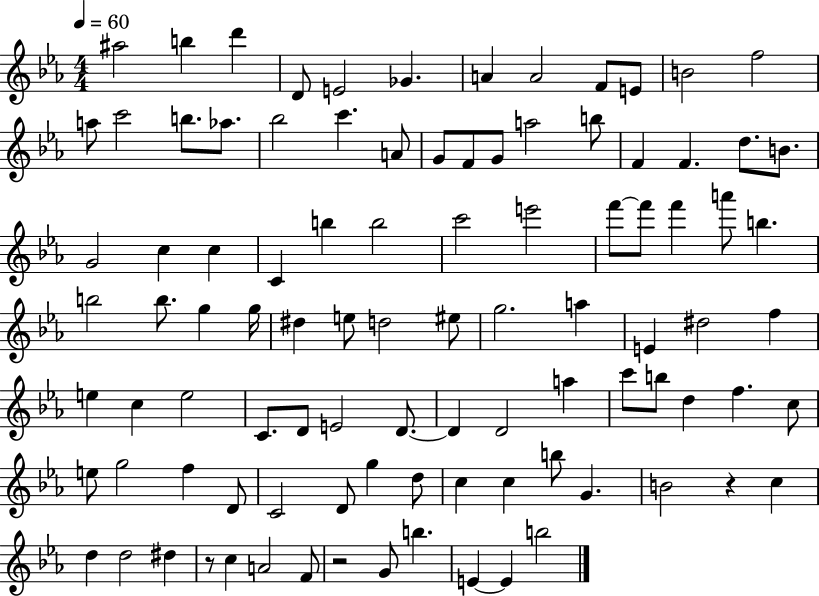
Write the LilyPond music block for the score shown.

{
  \clef treble
  \numericTimeSignature
  \time 4/4
  \key ees \major
  \tempo 4 = 60
  ais''2 b''4 d'''4 | d'8 e'2 ges'4. | a'4 a'2 f'8 e'8 | b'2 f''2 | \break a''8 c'''2 b''8. aes''8. | bes''2 c'''4. a'8 | g'8 f'8 g'8 a''2 b''8 | f'4 f'4. d''8. b'8. | \break g'2 c''4 c''4 | c'4 b''4 b''2 | c'''2 e'''2 | f'''8~ f'''8 f'''4 a'''8 b''4. | \break b''2 b''8. g''4 g''16 | dis''4 e''8 d''2 eis''8 | g''2. a''4 | e'4 dis''2 f''4 | \break e''4 c''4 e''2 | c'8. d'8 e'2 d'8.~ | d'4 d'2 a''4 | c'''8 b''8 d''4 f''4. c''8 | \break e''8 g''2 f''4 d'8 | c'2 d'8 g''4 d''8 | c''4 c''4 b''8 g'4. | b'2 r4 c''4 | \break d''4 d''2 dis''4 | r8 c''4 a'2 f'8 | r2 g'8 b''4. | e'4~ e'4 b''2 | \break \bar "|."
}